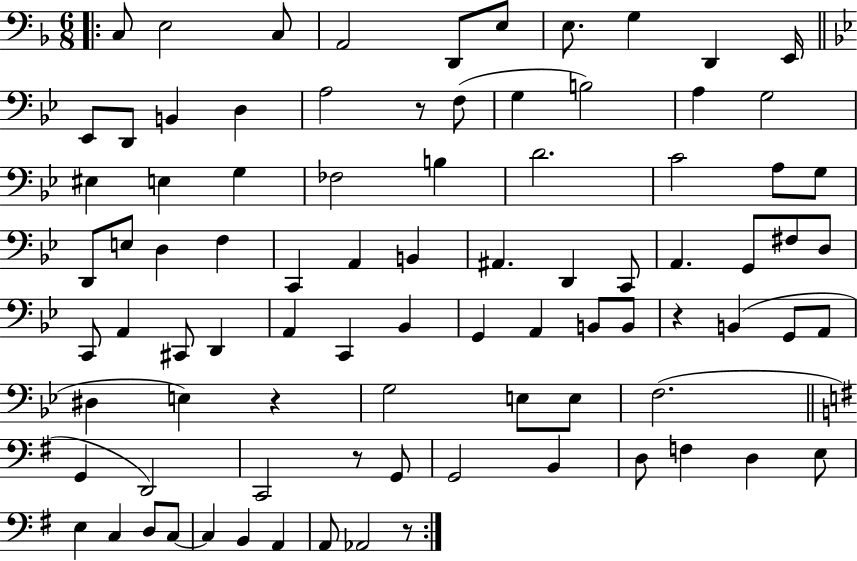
{
  \clef bass
  \numericTimeSignature
  \time 6/8
  \key f \major
  \repeat volta 2 { \bar ".|:" c8 e2 c8 | a,2 d,8 e8 | e8. g4 d,4 e,16 | \bar "||" \break \key bes \major ees,8 d,8 b,4 d4 | a2 r8 f8( | g4 b2) | a4 g2 | \break eis4 e4 g4 | fes2 b4 | d'2. | c'2 a8 g8 | \break d,8 e8 d4 f4 | c,4 a,4 b,4 | ais,4. d,4 c,8 | a,4. g,8 fis8 d8 | \break c,8 a,4 cis,8 d,4 | a,4 c,4 bes,4 | g,4 a,4 b,8 b,8 | r4 b,4( g,8 a,8 | \break dis4 e4) r4 | g2 e8 e8 | f2.( | \bar "||" \break \key g \major g,4 d,2) | c,2 r8 g,8 | g,2 b,4 | d8 f4 d4 e8 | \break e4 c4 d8 c8~ | c4 b,4 a,4 | a,8 aes,2 r8 | }
}